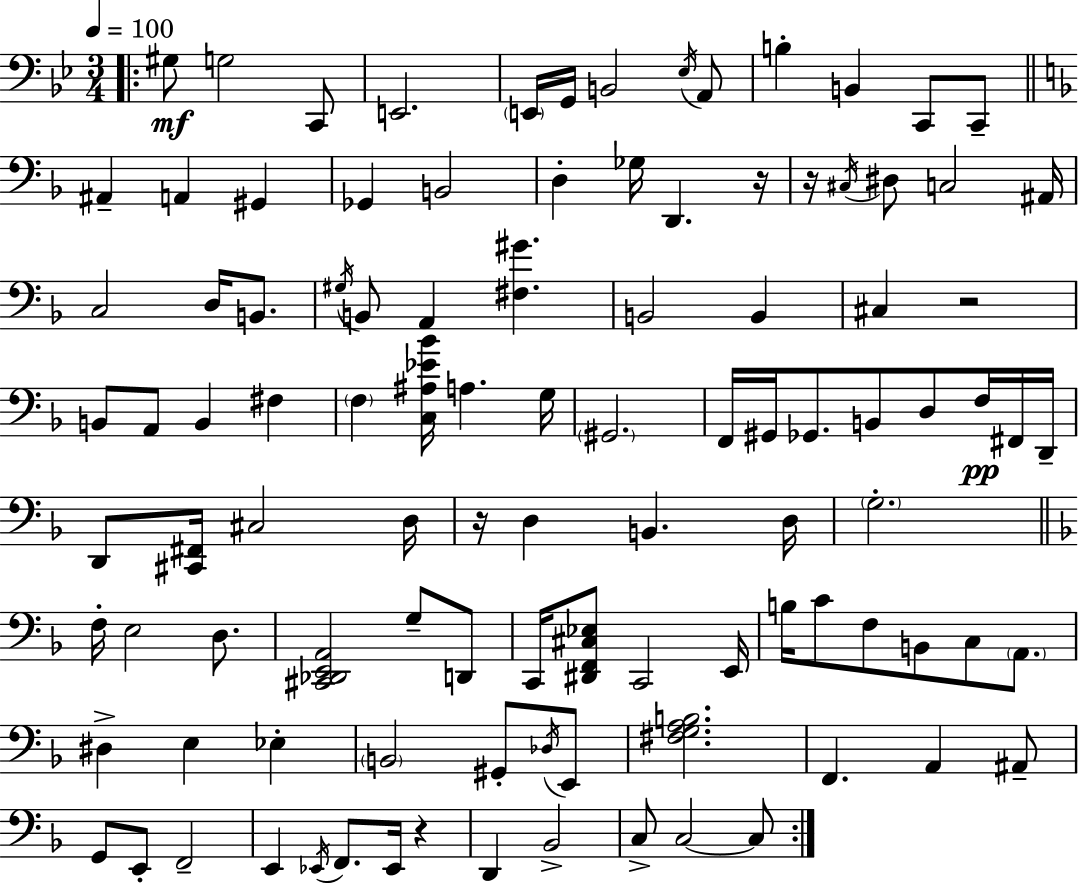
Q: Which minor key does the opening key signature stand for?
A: G minor